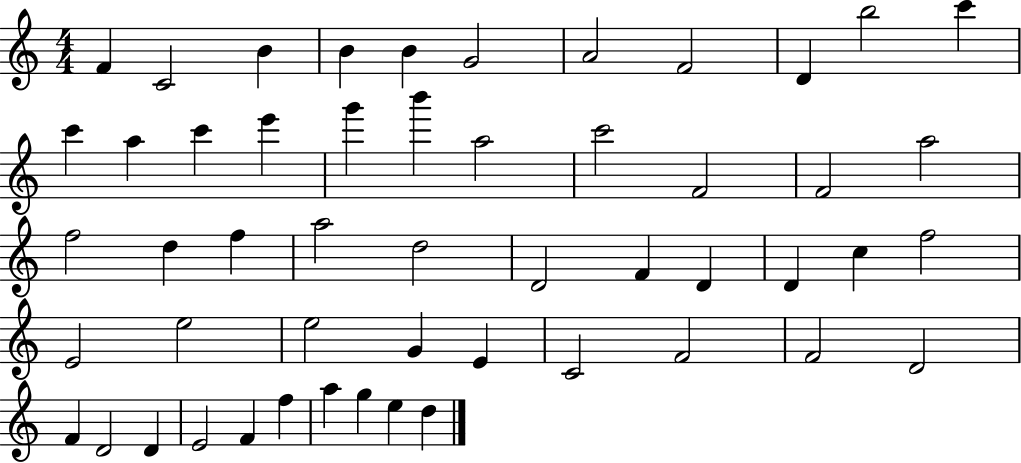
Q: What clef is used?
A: treble